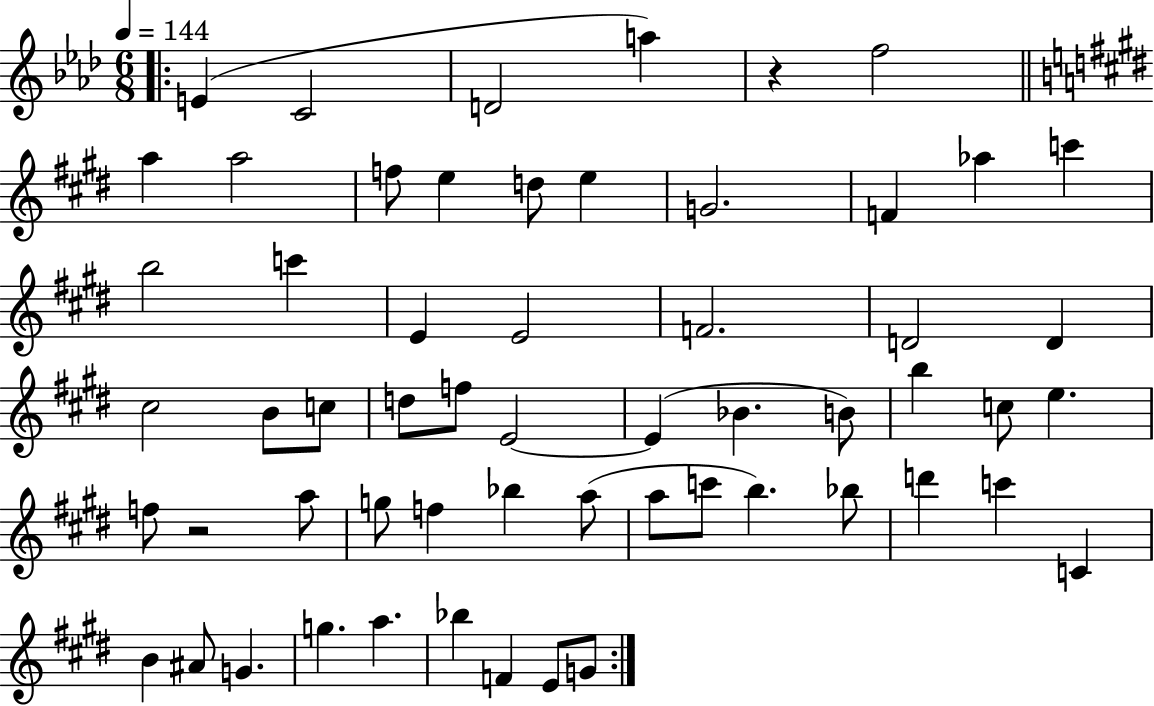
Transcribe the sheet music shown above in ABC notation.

X:1
T:
M:6/8
L:1/8
Q:1/4=144
K:Ab
|: (=E2 C4 | =D4 =a2) | z2 f4 ||
K:E
a2 a4 | =f e2 =d e2 | =G6 | =F2 _a2 =c'2 |
b4 =c'2 | E2 E4 | =F6 | =D4 =D2 |
c4 B =c | =d =f E4- | (E2 _B3 =B) | b2 =c e3 |
=f z4 a | =g =f2 _b2 (a | a =c' b3) _b | =d'2 =c'2 =C2 |
B2 ^A =G3 | =g3 a3 | _b2 =F2 E =G :|